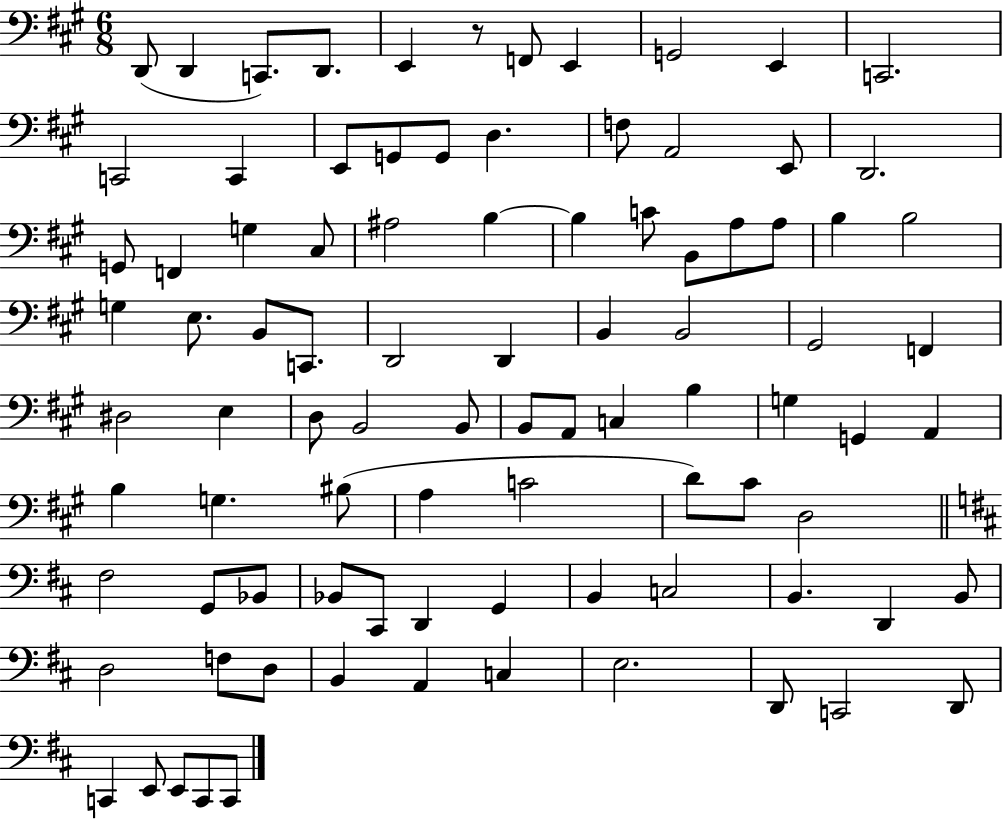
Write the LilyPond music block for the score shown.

{
  \clef bass
  \numericTimeSignature
  \time 6/8
  \key a \major
  d,8( d,4 c,8.) d,8. | e,4 r8 f,8 e,4 | g,2 e,4 | c,2. | \break c,2 c,4 | e,8 g,8 g,8 d4. | f8 a,2 e,8 | d,2. | \break g,8 f,4 g4 cis8 | ais2 b4~ | b4 c'8 b,8 a8 a8 | b4 b2 | \break g4 e8. b,8 c,8. | d,2 d,4 | b,4 b,2 | gis,2 f,4 | \break dis2 e4 | d8 b,2 b,8 | b,8 a,8 c4 b4 | g4 g,4 a,4 | \break b4 g4. bis8( | a4 c'2 | d'8) cis'8 d2 | \bar "||" \break \key d \major fis2 g,8 bes,8 | bes,8 cis,8 d,4 g,4 | b,4 c2 | b,4. d,4 b,8 | \break d2 f8 d8 | b,4 a,4 c4 | e2. | d,8 c,2 d,8 | \break c,4 e,8 e,8 c,8 c,8 | \bar "|."
}